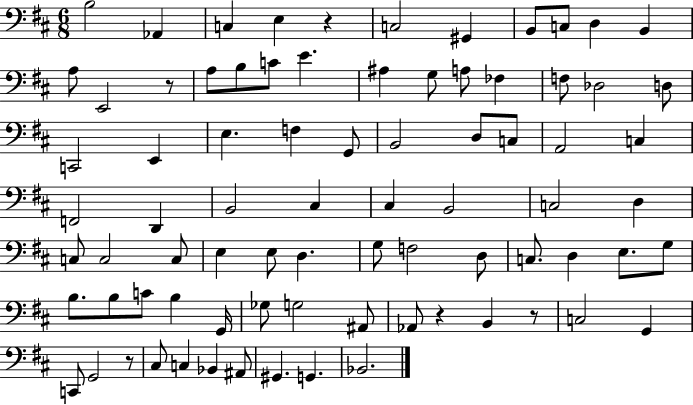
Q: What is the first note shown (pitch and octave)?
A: B3